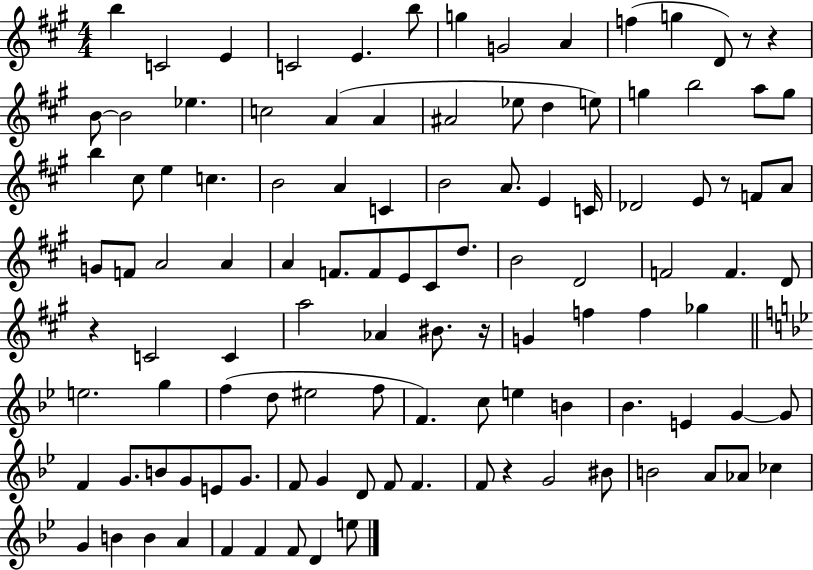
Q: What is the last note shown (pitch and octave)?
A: E5